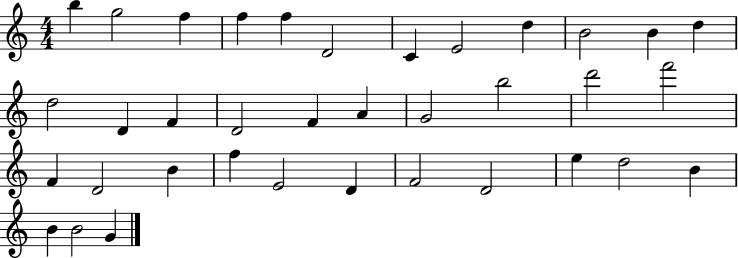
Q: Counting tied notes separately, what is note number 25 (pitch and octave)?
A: B4